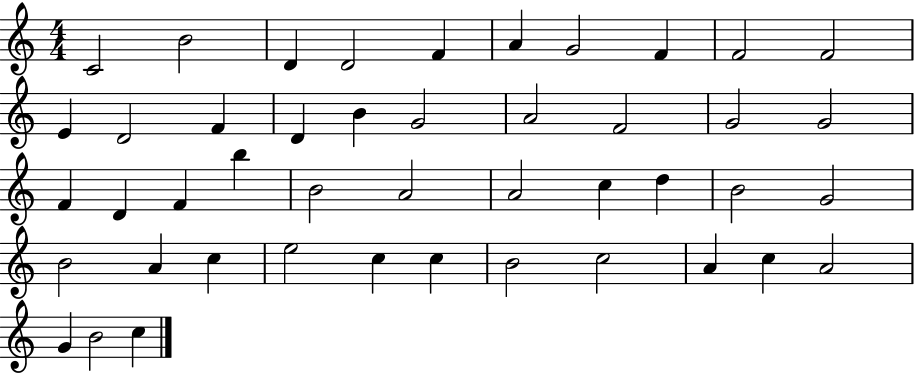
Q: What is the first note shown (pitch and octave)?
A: C4